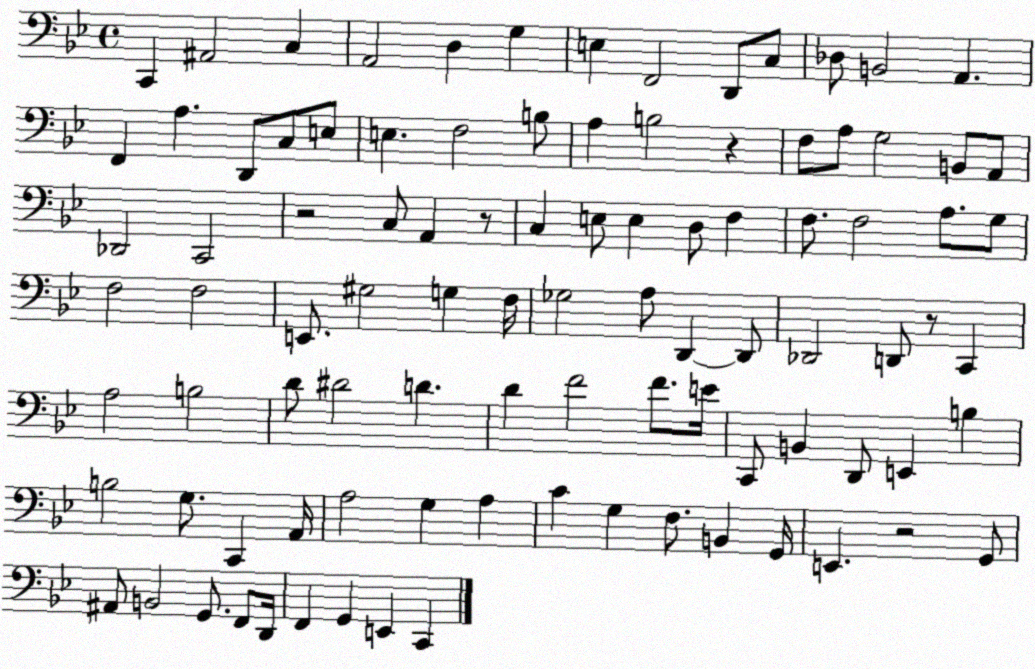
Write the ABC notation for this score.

X:1
T:
M:C
L:1/8
K:Bb clef=bass
C,,2 ^A,,4 C,2 | A,,4 D,2 G,2 | =E,2 F,,4 D,, C, | _D, =B,,4 A,,3 |
F,,2 A,3 D,, C, =E, | =E,3 F,4 =B, | A,2 =B,4 z2 | F, A, G,4 =B,, A,, |
_D,,4 C,,4 | z4 C, A,,2 z | C,2 =E, =E,2 D, F,2 | F,3/2 F,4 A,3/2 G, |
F,4 F,4 | =E,,3/2 ^G,4 =G,2 F,/2 | _G,4 A, D,,2- D,, | _D,,4 =D,, z C,,2 |
A,4 =B,4 | D ^D4 =D3 | D2 F4 F3/2 =E/2 | C,, =B,,2 D,, =E,,2 =B,2 |
=B,4 G,3/2 C,,2 A,,/2 | A,4 G,2 A,2 | C2 G,2 F,3/2 =B,,2 G,,/2 | =E,,3 z4 G,, |
^A,, =B,,4 G,,3/2 F,, D,,/2 | F,,2 G,,2 =E,,2 C,,2 |]